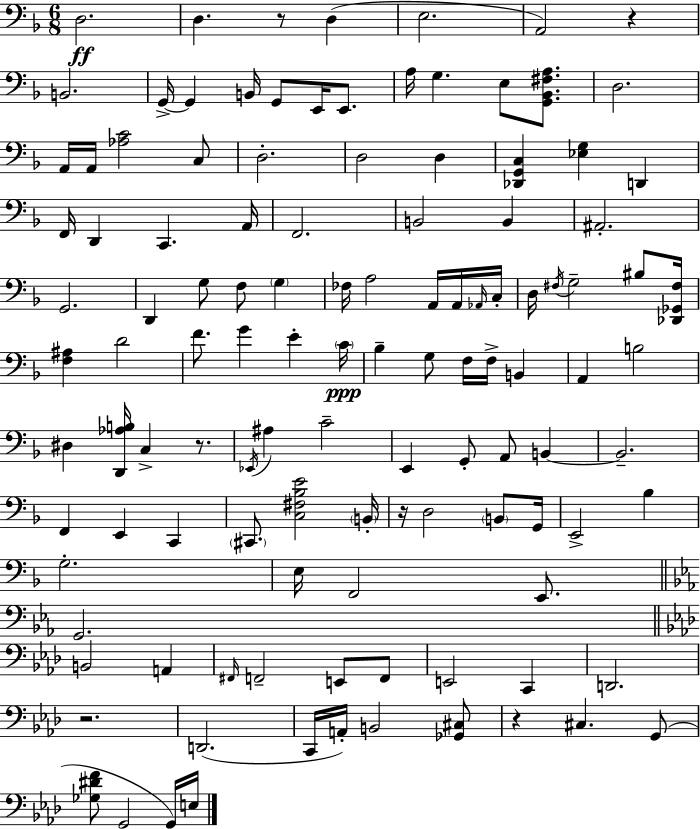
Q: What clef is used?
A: bass